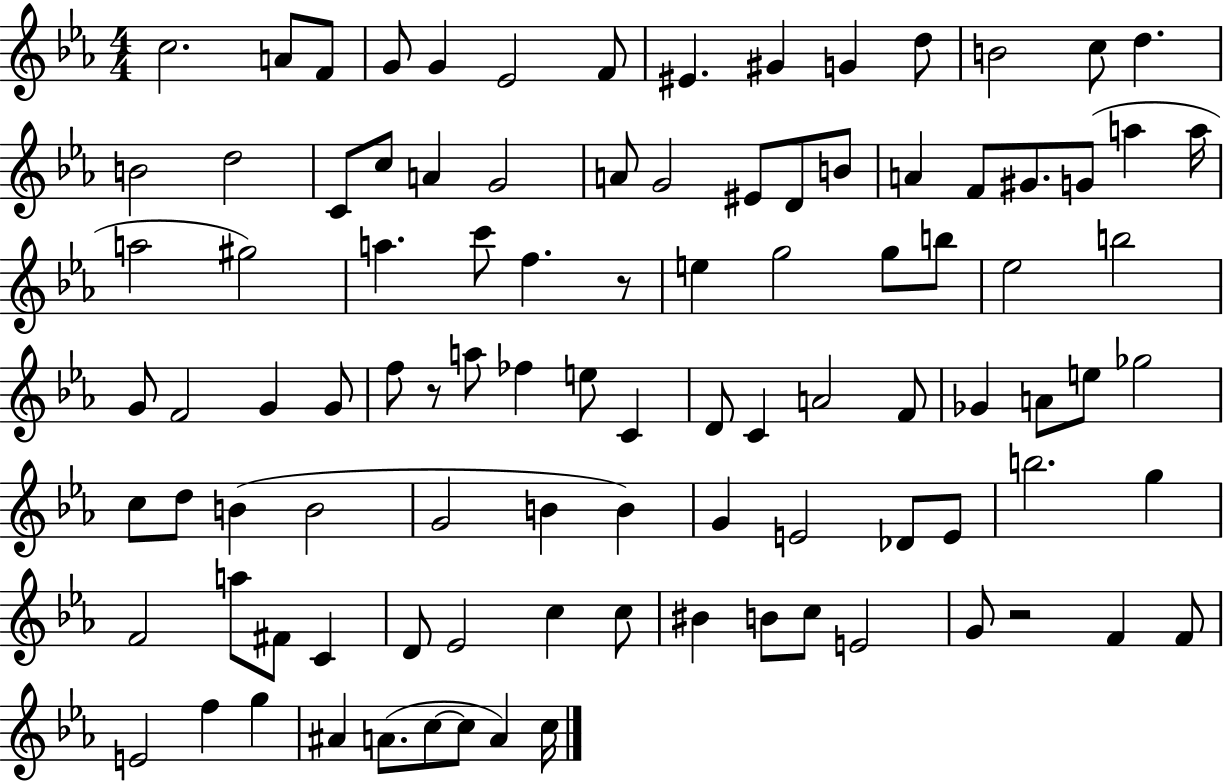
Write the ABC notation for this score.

X:1
T:
M:4/4
L:1/8
K:Eb
c6 =A F | G G2 E4 F | ^E3 ^G2 =G2 d | =B4 c d3 |
=B4 d4 | C c =A2 G4 | =A G4 ^E D =B | =A2 F ^G3/2 (=G =a2 =a/2 |
=a4 ^g4) | =a3 c' f3 z | =e2 g4 g =b | e4 =b4 |
G F4 G2 G | f z =a _f2 =e C2 | D C2 =A4 F | _G2 =A =e _g4 |
c d (=B2 =B4 | G4 =B2 =B2) | G2 =E4 _D =E | =b6 g2 |
F4 =a ^F C2 | D E4 c2 c | ^B2 =B c =E4 | G z4 F2 F |
=E4 f2 g2 | ^A2 (=A3/2 c- c =A2) c/2 |]